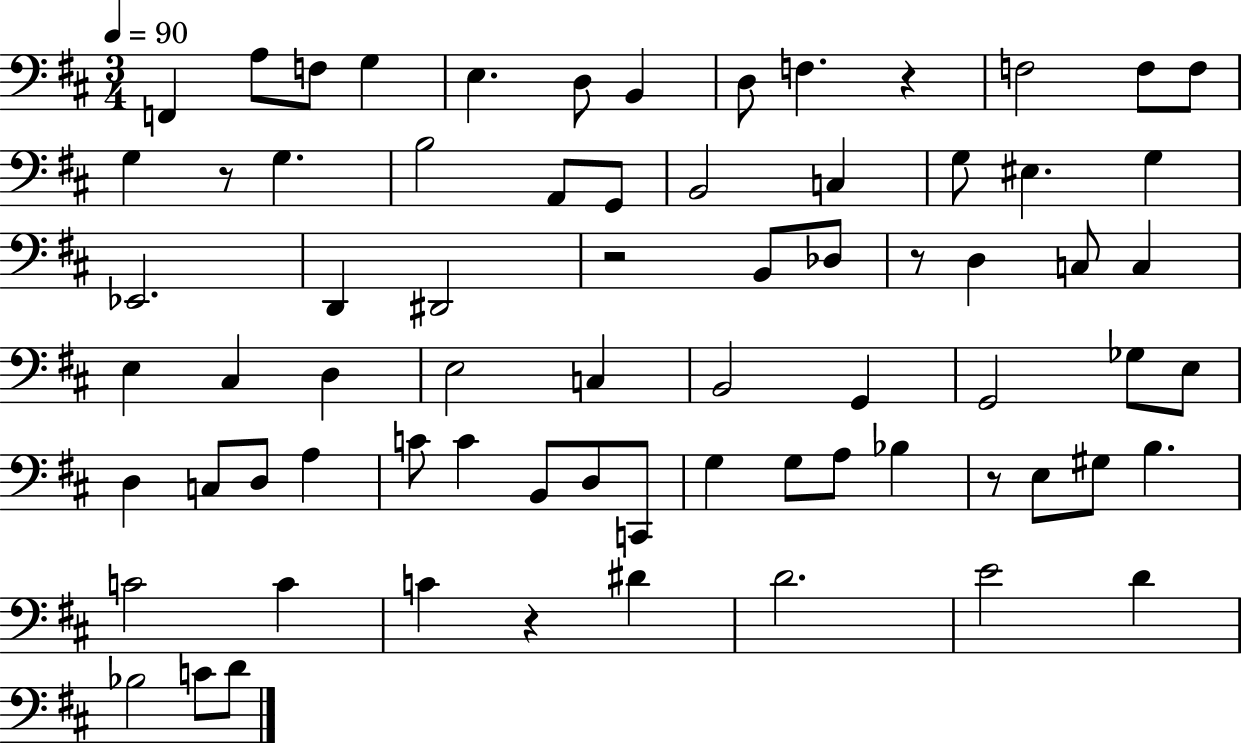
X:1
T:
M:3/4
L:1/8
Q:1/4=90
K:D clef=bass
=F,,2 A, =F, G,2 | E,3 D, B,,2 | D, =F,3 z2 | =F,4 =F, =F, |
G,2 z G,3 | B,4 A,, G,, | B,,4 =C,2 | G, ^E,3 G,2 |
_E,,6 | D,,2 ^D,,4 | z4 B,, _D, | z D,2 =C, =C,2 |
E,2 C,2 D,2 | E,4 =C,2 | B,,4 G,,2 | G,,4 _G, E, |
D,2 =C, D, A,2 | =C =C2 B,, D, =C,, | G,2 G, A, _B,2 | z E, ^G, B,3 |
=C4 =C2 | =C2 z2 ^D2 | D6 | E4 D2 |
_B,4 =C D |]